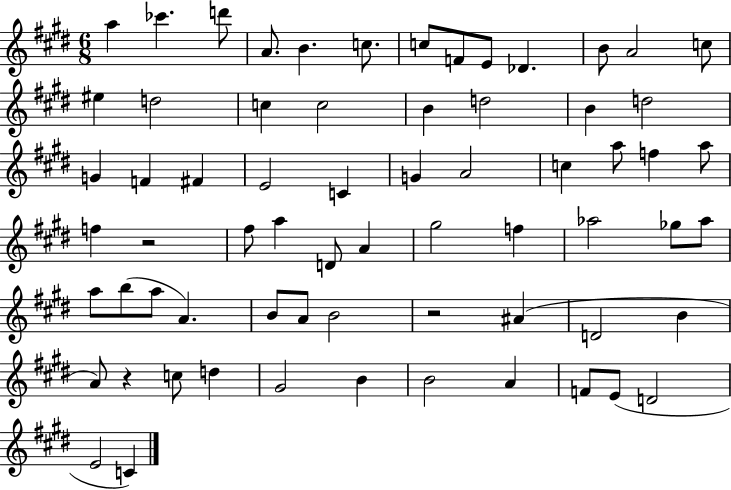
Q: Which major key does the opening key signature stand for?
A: E major